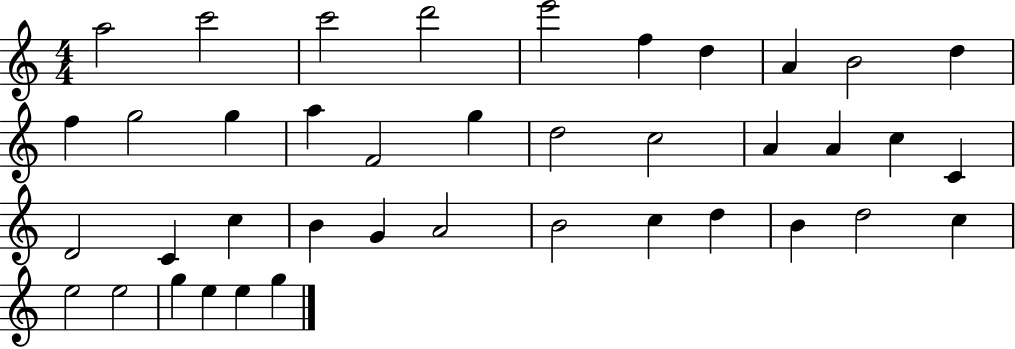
X:1
T:
M:4/4
L:1/8
K:C
a4 c'4 | c'4 d'4 | e'4 f2 d2 | A2 B4 d2 |
f2 g4 g2 | a2 F4 g2 | d4 c4 | A2 A2 c2 C2 |
D4 C2 c2 | B2 G2 A4 | B4 c2 d2 | B2 d4 c2 |
e4 e4 | g2 e2 e2 g2 |]